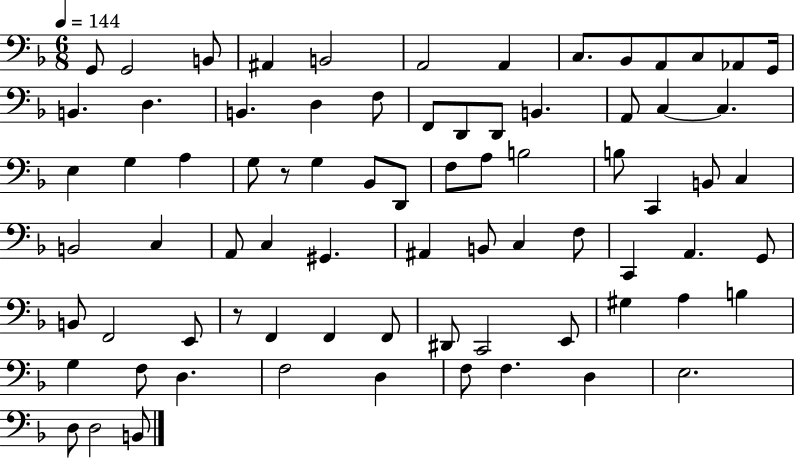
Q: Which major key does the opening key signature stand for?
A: F major